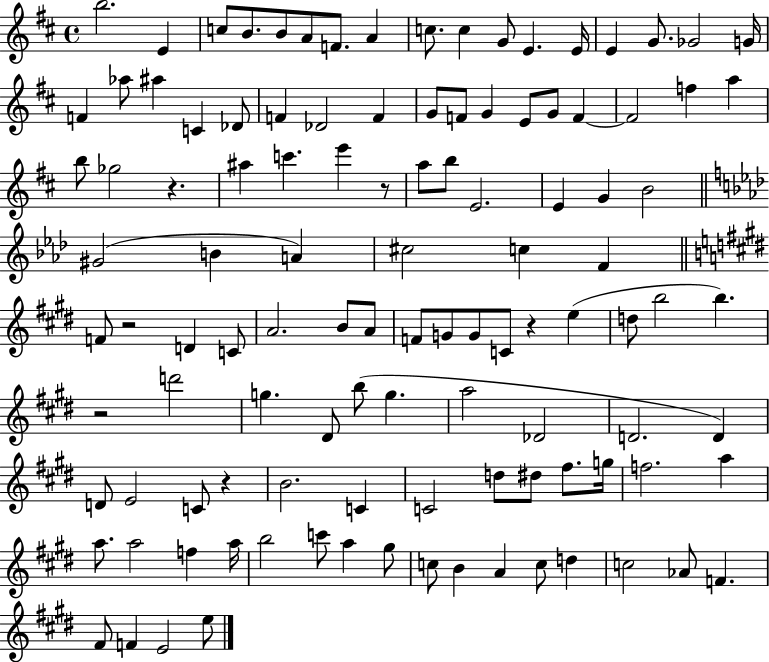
{
  \clef treble
  \time 4/4
  \defaultTimeSignature
  \key d \major
  b''2. e'4 | c''8 b'8. b'8 a'8 f'8. a'4 | c''8. c''4 g'8 e'4. e'16 | e'4 g'8. ges'2 g'16 | \break f'4 aes''8 ais''4 c'4 des'8 | f'4 des'2 f'4 | g'8 f'8 g'4 e'8 g'8 f'4~ | f'2 f''4 a''4 | \break b''8 ges''2 r4. | ais''4 c'''4. e'''4 r8 | a''8 b''8 e'2. | e'4 g'4 b'2 | \break \bar "||" \break \key f \minor gis'2( b'4 a'4) | cis''2 c''4 f'4 | \bar "||" \break \key e \major f'8 r2 d'4 c'8 | a'2. b'8 a'8 | f'8 g'8 g'8 c'8 r4 e''4( | d''8 b''2 b''4.) | \break r2 d'''2 | g''4. dis'8 b''8( g''4. | a''2 des'2 | d'2. d'4) | \break d'8 e'2 c'8 r4 | b'2. c'4 | c'2 d''8 dis''8 fis''8. g''16 | f''2. a''4 | \break a''8. a''2 f''4 a''16 | b''2 c'''8 a''4 gis''8 | c''8 b'4 a'4 c''8 d''4 | c''2 aes'8 f'4. | \break fis'8 f'4 e'2 e''8 | \bar "|."
}